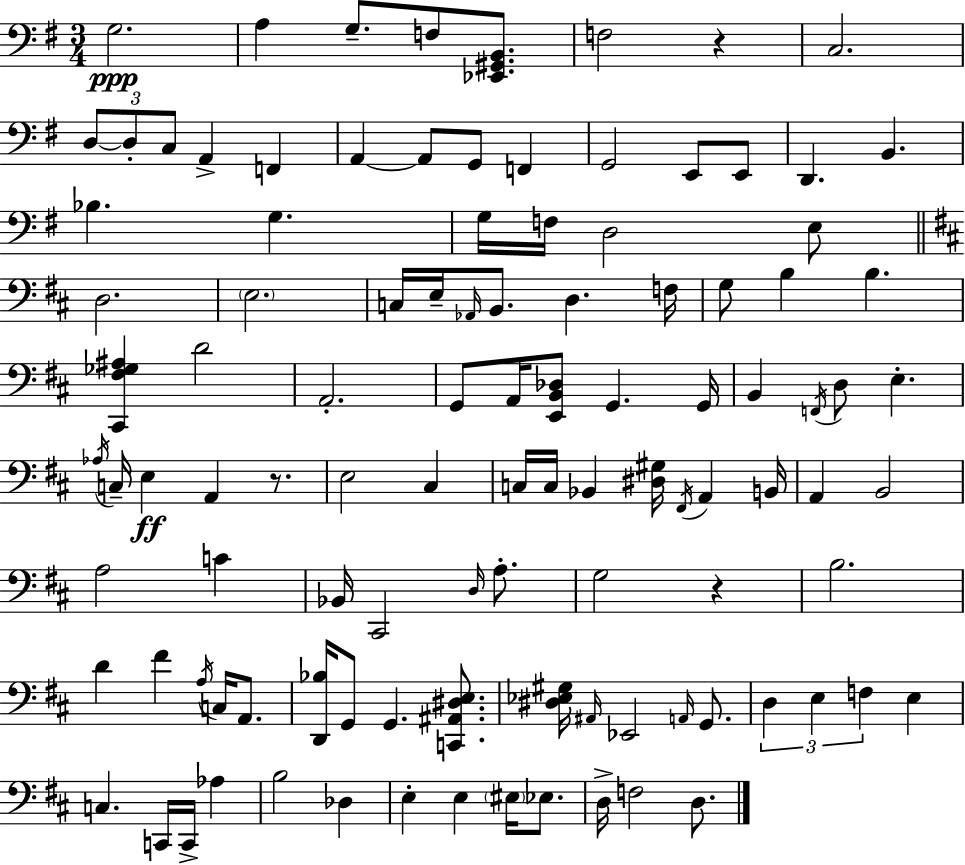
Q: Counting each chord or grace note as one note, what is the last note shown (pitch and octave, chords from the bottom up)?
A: D3